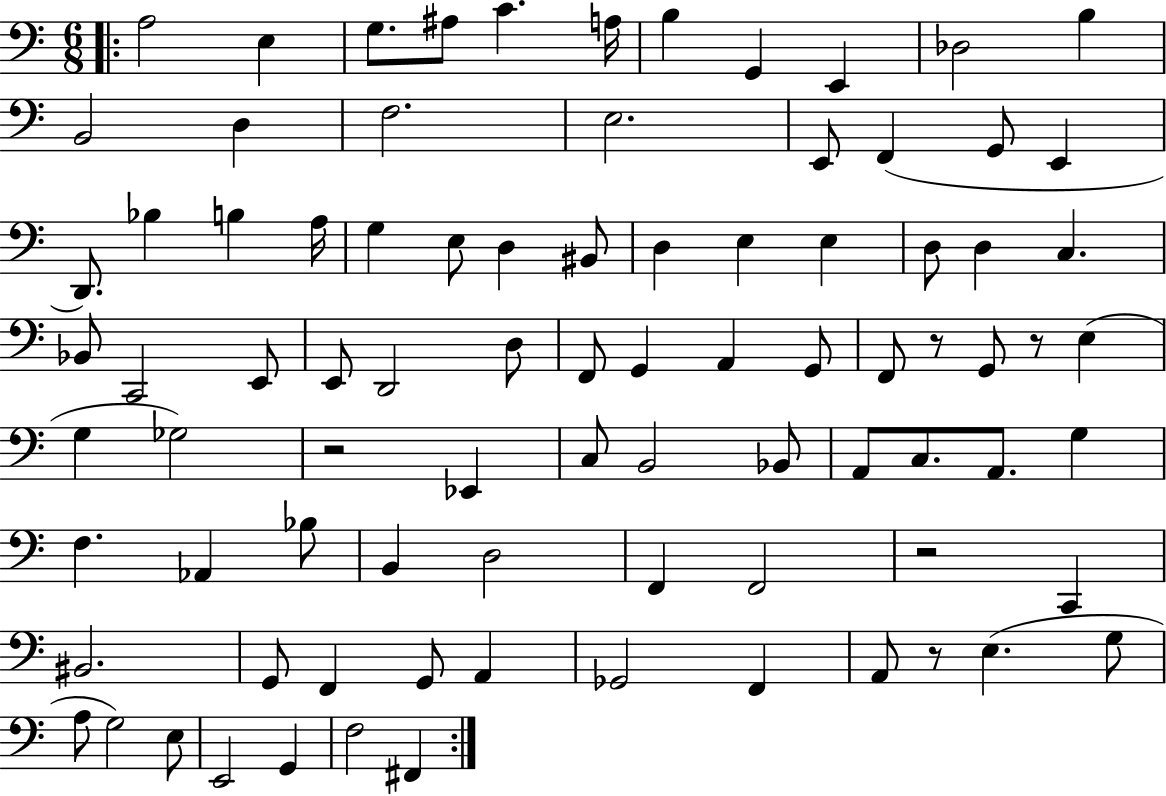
{
  \clef bass
  \numericTimeSignature
  \time 6/8
  \key c \major
  \repeat volta 2 { \bar ".|:" a2 e4 | g8. ais8 c'4. a16 | b4 g,4 e,4 | des2 b4 | \break b,2 d4 | f2. | e2. | e,8 f,4( g,8 e,4 | \break d,8.) bes4 b4 a16 | g4 e8 d4 bis,8 | d4 e4 e4 | d8 d4 c4. | \break bes,8 c,2 e,8 | e,8 d,2 d8 | f,8 g,4 a,4 g,8 | f,8 r8 g,8 r8 e4( | \break g4 ges2) | r2 ees,4 | c8 b,2 bes,8 | a,8 c8. a,8. g4 | \break f4. aes,4 bes8 | b,4 d2 | f,4 f,2 | r2 c,4 | \break bis,2. | g,8 f,4 g,8 a,4 | ges,2 f,4 | a,8 r8 e4.( g8 | \break a8 g2) e8 | e,2 g,4 | f2 fis,4 | }
}